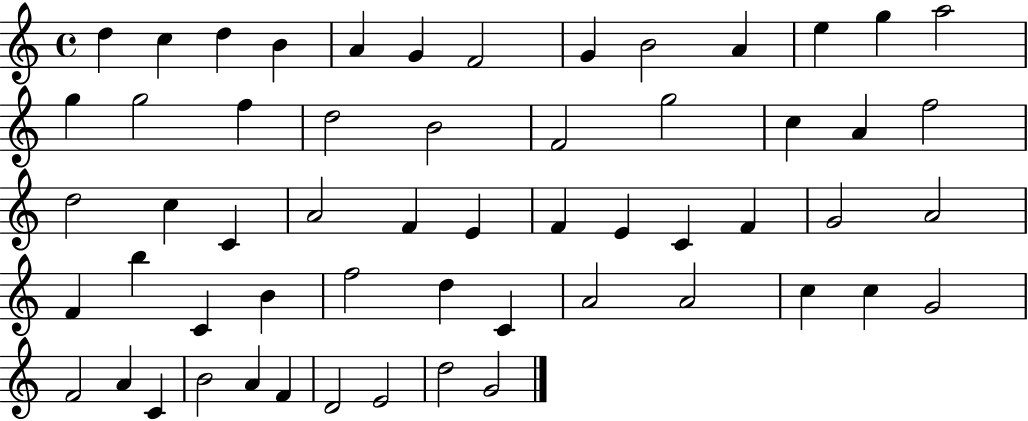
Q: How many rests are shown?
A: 0